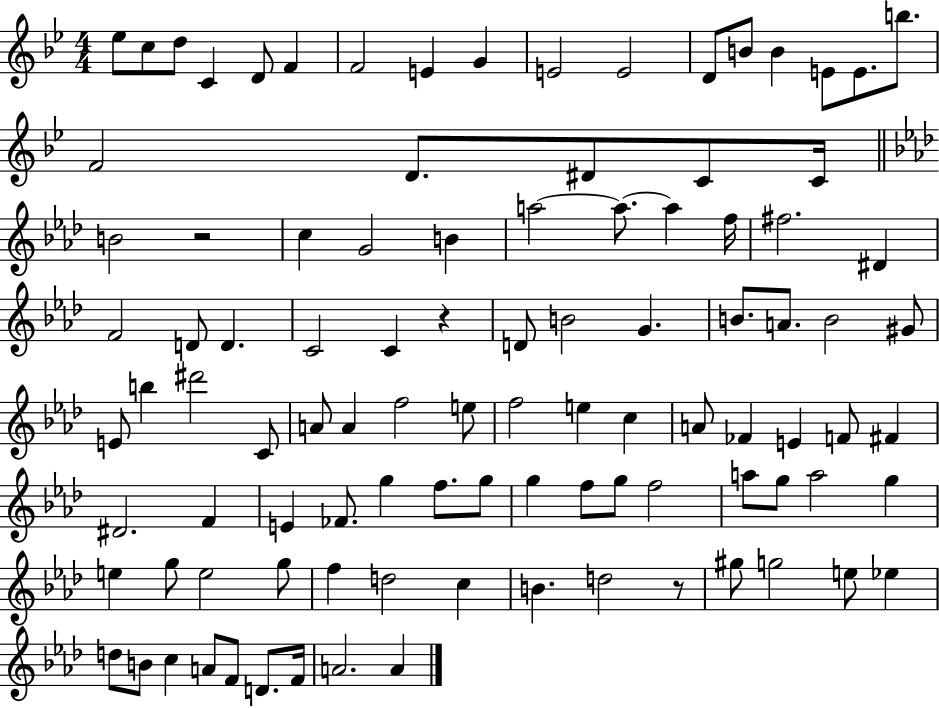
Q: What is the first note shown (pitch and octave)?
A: Eb5